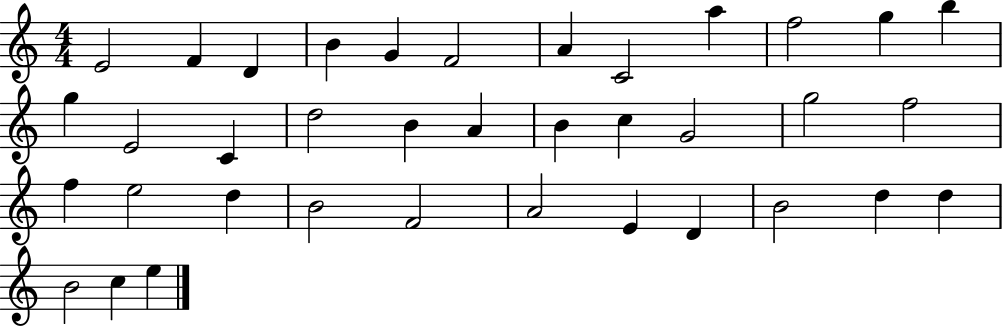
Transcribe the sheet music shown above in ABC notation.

X:1
T:
M:4/4
L:1/8
K:C
E4 F2 D2 | B2 G2 F4 | A2 C4 a2 | f4 g2 b2 |
g2 E4 C2 | d4 B2 A2 | B2 c2 G4 | g4 f4 |
f2 e4 d2 | B4 F4 | A4 E2 D2 | B4 d2 d2 |
B4 c2 e2 |]